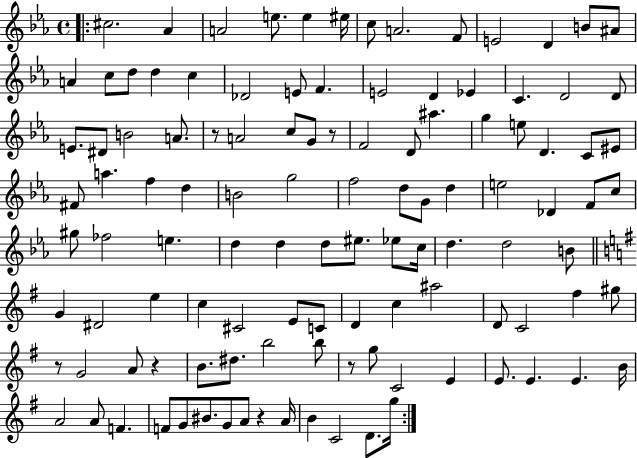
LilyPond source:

{
  \clef treble
  \time 4/4
  \defaultTimeSignature
  \key ees \major
  \repeat volta 2 { \bar ".|:" cis''2. aes'4 | a'2 e''8. e''4 eis''16 | c''8 a'2. f'8 | e'2 d'4 b'8 ais'8 | \break a'4 c''8 d''8 d''4 c''4 | des'2 e'8 f'4. | e'2 d'4 ees'4 | c'4. d'2 d'8 | \break e'8. dis'8 b'2 a'8. | r8 a'2 c''8 g'8 r8 | f'2 d'8 ais''4. | g''4 e''8 d'4. c'8 eis'8 | \break fis'8 a''4. f''4 d''4 | b'2 g''2 | f''2 d''8 g'8 d''4 | e''2 des'4 f'8 c''8 | \break gis''8 fes''2 e''4. | d''4 d''4 d''8 eis''8. ees''8 c''16 | d''4. d''2 b'8 | \bar "||" \break \key g \major g'4 dis'2 e''4 | c''4 cis'2 e'8 c'8 | d'4 c''4 ais''2 | d'8 c'2 fis''4 gis''8 | \break r8 g'2 a'8 r4 | b'8. dis''8. b''2 b''8 | r8 g''8 c'2 e'4 | e'8. e'4. e'4. b'16 | \break a'2 a'8 f'4. | f'8 g'8 bis'8. g'8 a'8 r4 a'16 | b'4 c'2 d'8. g''16 | }
}